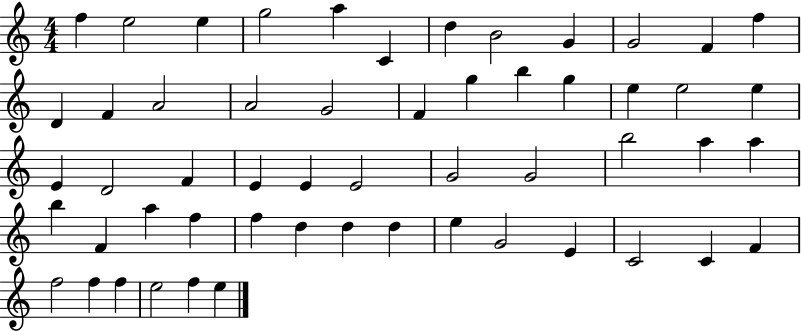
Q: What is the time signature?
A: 4/4